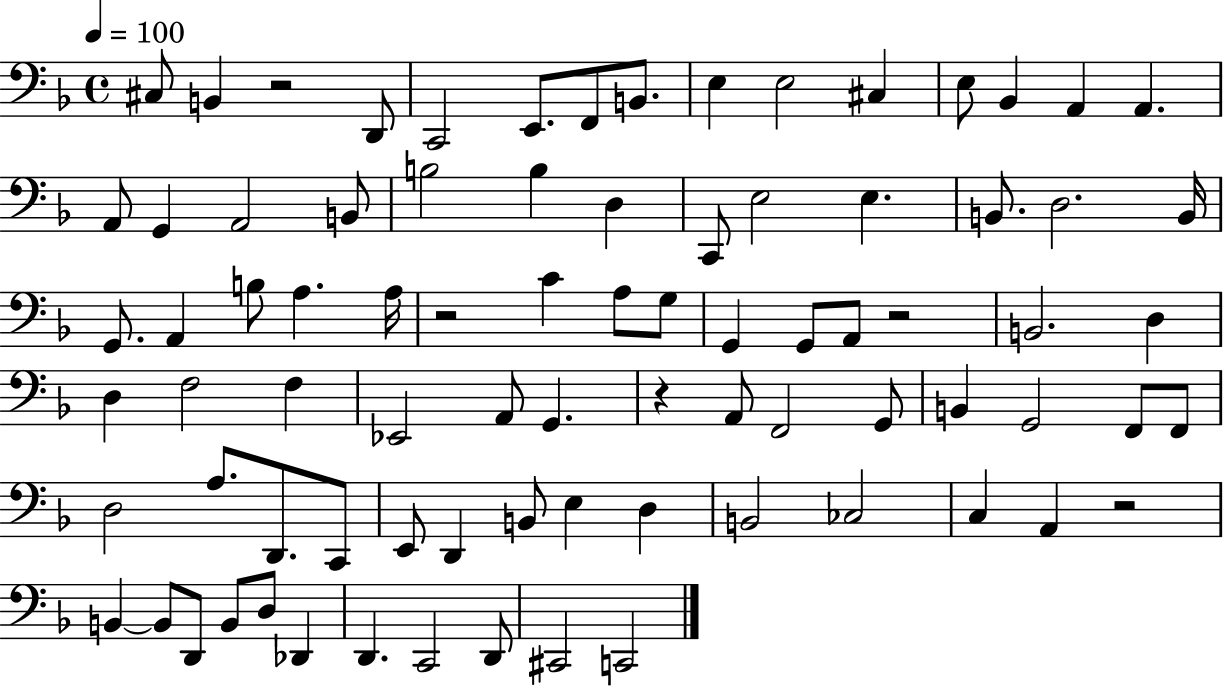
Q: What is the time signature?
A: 4/4